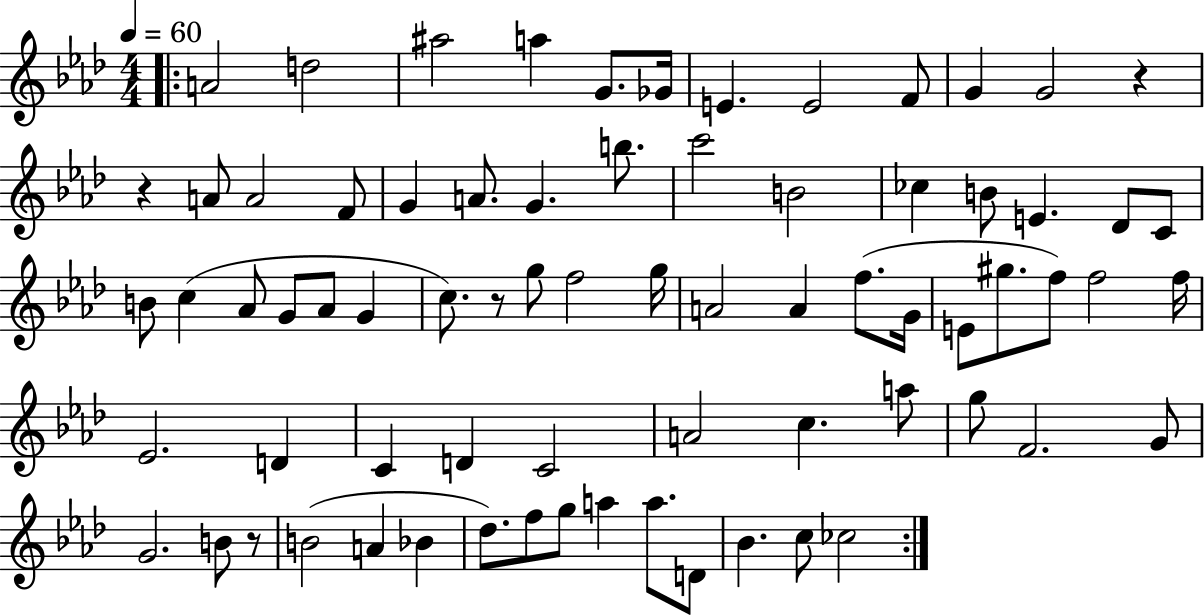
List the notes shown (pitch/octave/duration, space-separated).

A4/h D5/h A#5/h A5/q G4/e. Gb4/s E4/q. E4/h F4/e G4/q G4/h R/q R/q A4/e A4/h F4/e G4/q A4/e. G4/q. B5/e. C6/h B4/h Cb5/q B4/e E4/q. Db4/e C4/e B4/e C5/q Ab4/e G4/e Ab4/e G4/q C5/e. R/e G5/e F5/h G5/s A4/h A4/q F5/e. G4/s E4/e G#5/e. F5/e F5/h F5/s Eb4/h. D4/q C4/q D4/q C4/h A4/h C5/q. A5/e G5/e F4/h. G4/e G4/h. B4/e R/e B4/h A4/q Bb4/q Db5/e. F5/e G5/e A5/q A5/e. D4/e Bb4/q. C5/e Cb5/h